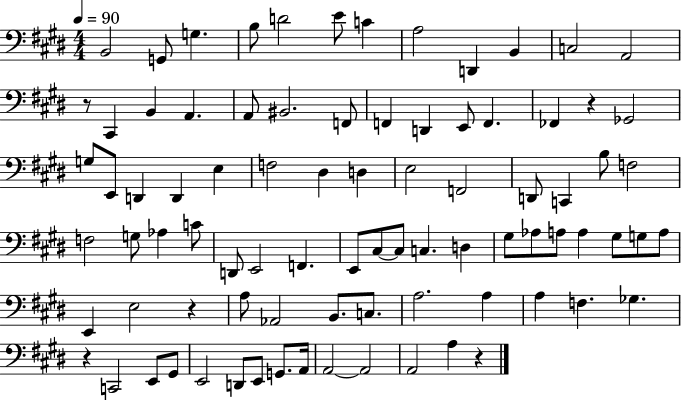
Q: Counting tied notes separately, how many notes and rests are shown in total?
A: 85